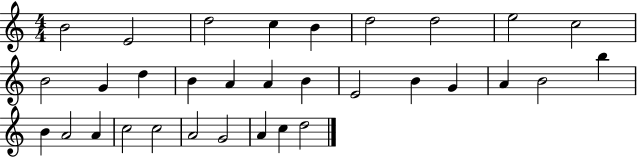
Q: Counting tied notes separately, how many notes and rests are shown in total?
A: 32